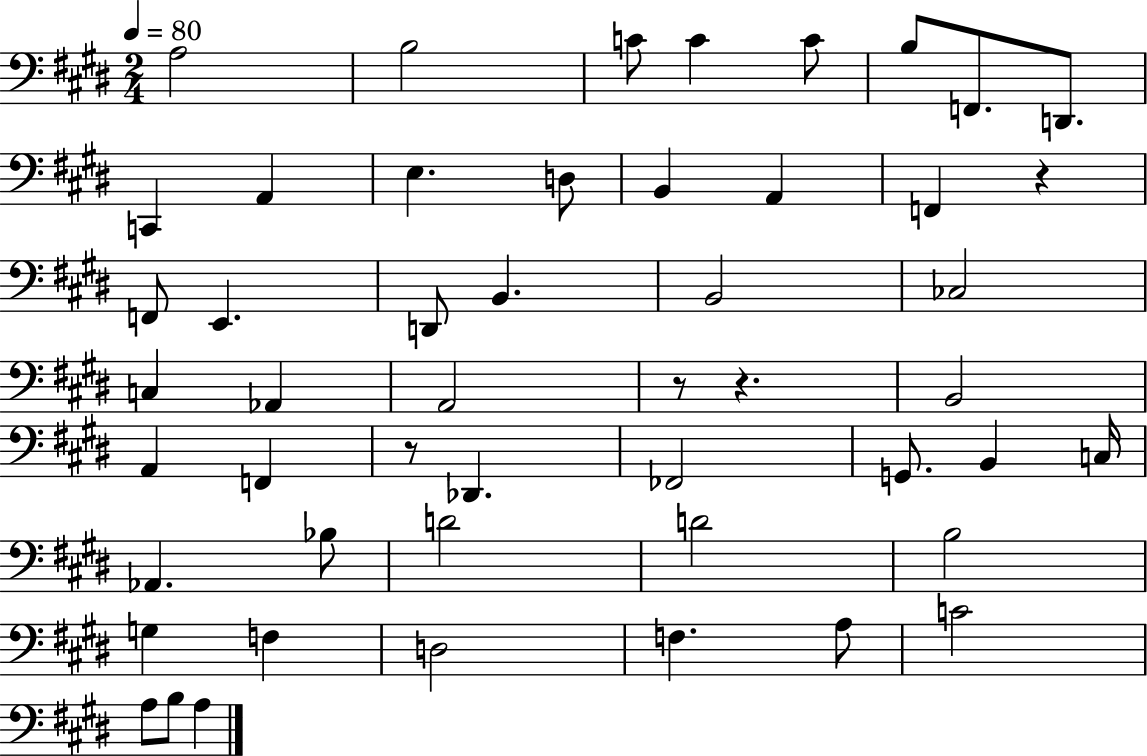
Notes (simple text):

A3/h B3/h C4/e C4/q C4/e B3/e F2/e. D2/e. C2/q A2/q E3/q. D3/e B2/q A2/q F2/q R/q F2/e E2/q. D2/e B2/q. B2/h Cb3/h C3/q Ab2/q A2/h R/e R/q. B2/h A2/q F2/q R/e Db2/q. Fb2/h G2/e. B2/q C3/s Ab2/q. Bb3/e D4/h D4/h B3/h G3/q F3/q D3/h F3/q. A3/e C4/h A3/e B3/e A3/q